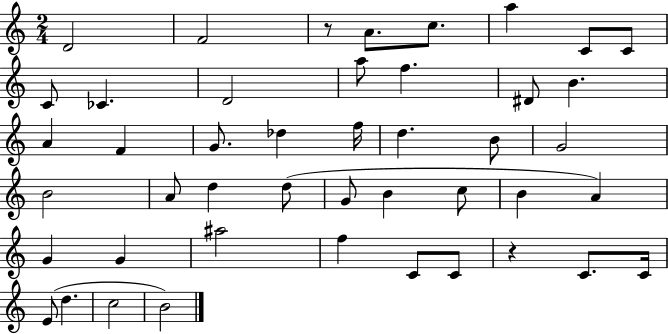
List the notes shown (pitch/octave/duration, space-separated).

D4/h F4/h R/e A4/e. C5/e. A5/q C4/e C4/e C4/e Cb4/q. D4/h A5/e F5/q. D#4/e B4/q. A4/q F4/q G4/e. Db5/q F5/s D5/q. B4/e G4/h B4/h A4/e D5/q D5/e G4/e B4/q C5/e B4/q A4/q G4/q G4/q A#5/h F5/q C4/e C4/e R/q C4/e. C4/s E4/e D5/q. C5/h B4/h